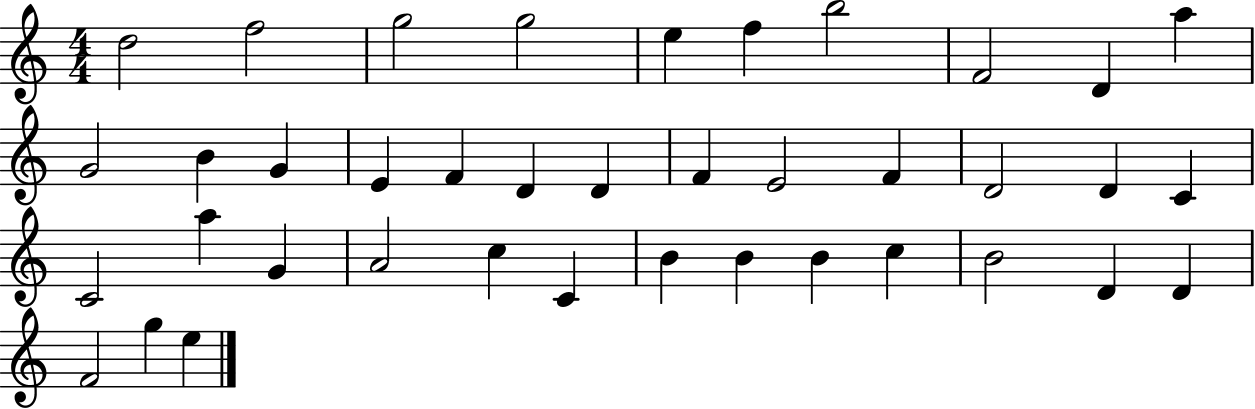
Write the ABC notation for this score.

X:1
T:
M:4/4
L:1/8
K:C
d4 f4 | g4 g4 | e2 f2 b4 | F4 D2 a2 |
G4 B2 G2 | E2 F2 D2 D2 | F2 E4 F2 | D4 D2 C2 |
C4 a2 G2 | A4 c2 C2 | B2 B2 B2 c2 | B4 D2 D2 |
F4 g2 e2 |]